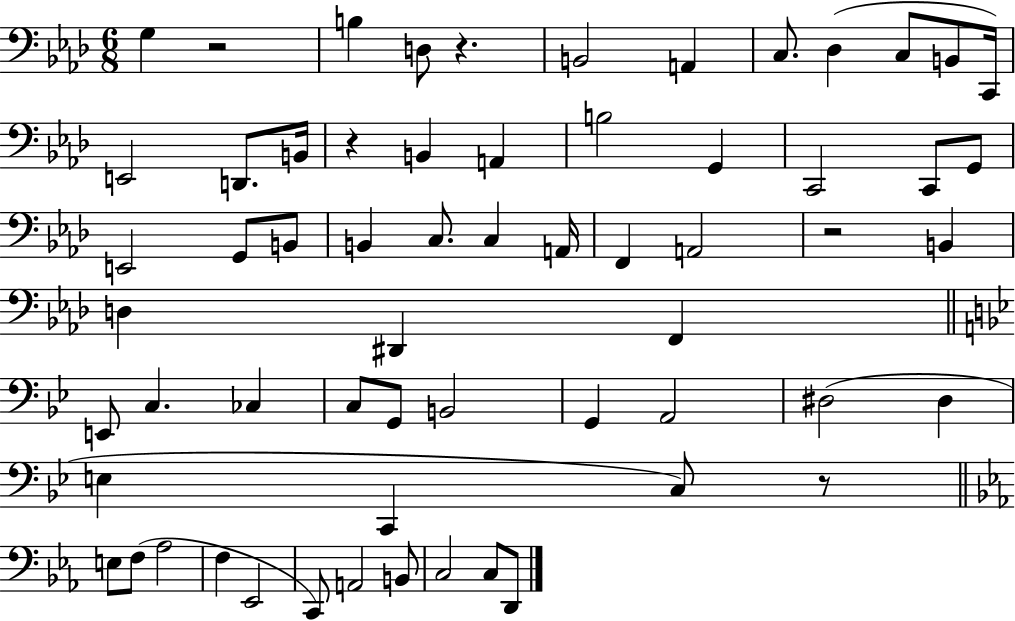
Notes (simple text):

G3/q R/h B3/q D3/e R/q. B2/h A2/q C3/e. Db3/q C3/e B2/e C2/s E2/h D2/e. B2/s R/q B2/q A2/q B3/h G2/q C2/h C2/e G2/e E2/h G2/e B2/e B2/q C3/e. C3/q A2/s F2/q A2/h R/h B2/q D3/q D#2/q F2/q E2/e C3/q. Cb3/q C3/e G2/e B2/h G2/q A2/h D#3/h D#3/q E3/q C2/q C3/e R/e E3/e F3/e Ab3/h F3/q Eb2/h C2/e A2/h B2/e C3/h C3/e D2/e